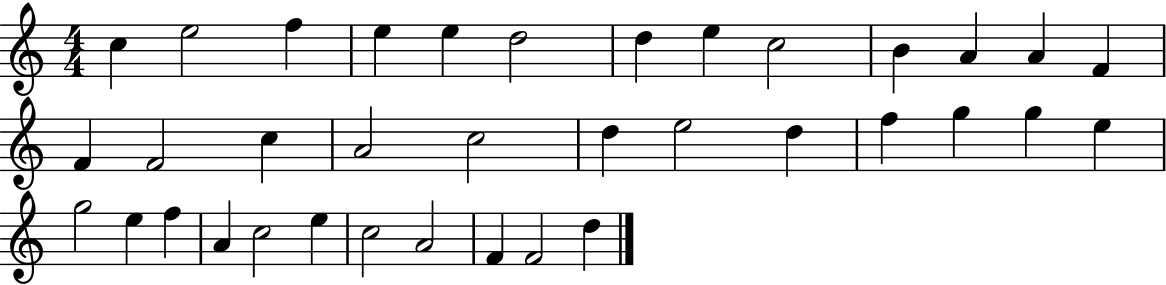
{
  \clef treble
  \numericTimeSignature
  \time 4/4
  \key c \major
  c''4 e''2 f''4 | e''4 e''4 d''2 | d''4 e''4 c''2 | b'4 a'4 a'4 f'4 | \break f'4 f'2 c''4 | a'2 c''2 | d''4 e''2 d''4 | f''4 g''4 g''4 e''4 | \break g''2 e''4 f''4 | a'4 c''2 e''4 | c''2 a'2 | f'4 f'2 d''4 | \break \bar "|."
}